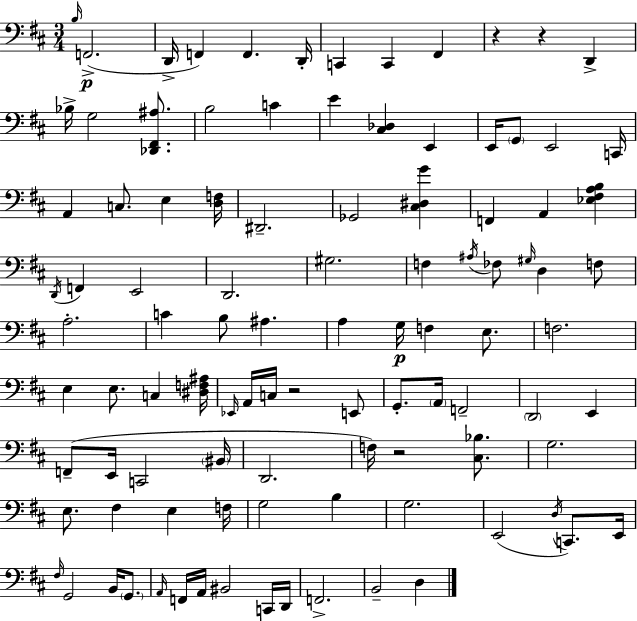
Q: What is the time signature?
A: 3/4